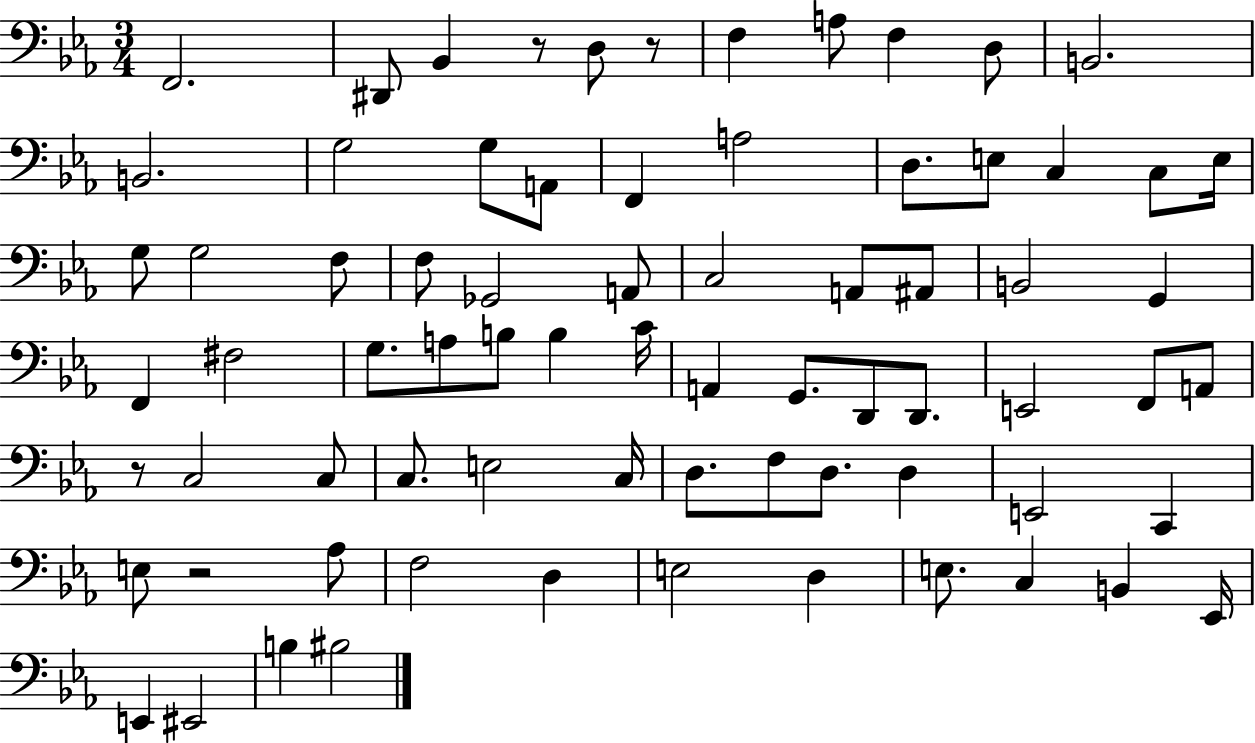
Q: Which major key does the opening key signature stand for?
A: Eb major